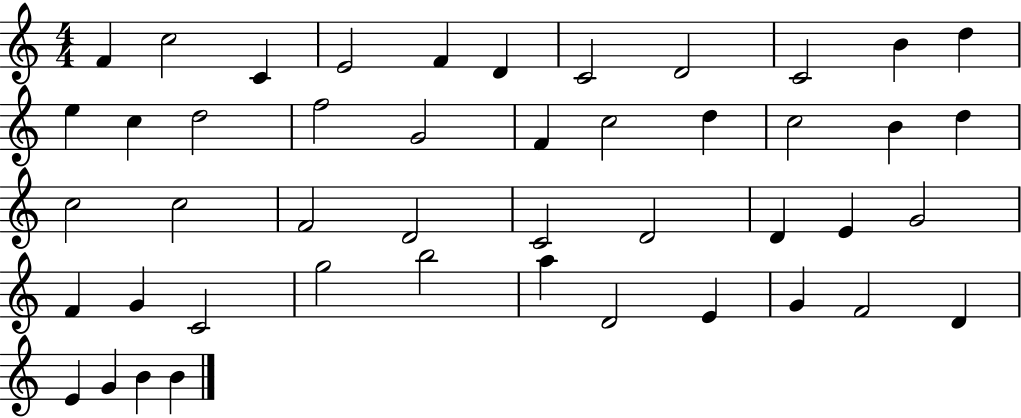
{
  \clef treble
  \numericTimeSignature
  \time 4/4
  \key c \major
  f'4 c''2 c'4 | e'2 f'4 d'4 | c'2 d'2 | c'2 b'4 d''4 | \break e''4 c''4 d''2 | f''2 g'2 | f'4 c''2 d''4 | c''2 b'4 d''4 | \break c''2 c''2 | f'2 d'2 | c'2 d'2 | d'4 e'4 g'2 | \break f'4 g'4 c'2 | g''2 b''2 | a''4 d'2 e'4 | g'4 f'2 d'4 | \break e'4 g'4 b'4 b'4 | \bar "|."
}